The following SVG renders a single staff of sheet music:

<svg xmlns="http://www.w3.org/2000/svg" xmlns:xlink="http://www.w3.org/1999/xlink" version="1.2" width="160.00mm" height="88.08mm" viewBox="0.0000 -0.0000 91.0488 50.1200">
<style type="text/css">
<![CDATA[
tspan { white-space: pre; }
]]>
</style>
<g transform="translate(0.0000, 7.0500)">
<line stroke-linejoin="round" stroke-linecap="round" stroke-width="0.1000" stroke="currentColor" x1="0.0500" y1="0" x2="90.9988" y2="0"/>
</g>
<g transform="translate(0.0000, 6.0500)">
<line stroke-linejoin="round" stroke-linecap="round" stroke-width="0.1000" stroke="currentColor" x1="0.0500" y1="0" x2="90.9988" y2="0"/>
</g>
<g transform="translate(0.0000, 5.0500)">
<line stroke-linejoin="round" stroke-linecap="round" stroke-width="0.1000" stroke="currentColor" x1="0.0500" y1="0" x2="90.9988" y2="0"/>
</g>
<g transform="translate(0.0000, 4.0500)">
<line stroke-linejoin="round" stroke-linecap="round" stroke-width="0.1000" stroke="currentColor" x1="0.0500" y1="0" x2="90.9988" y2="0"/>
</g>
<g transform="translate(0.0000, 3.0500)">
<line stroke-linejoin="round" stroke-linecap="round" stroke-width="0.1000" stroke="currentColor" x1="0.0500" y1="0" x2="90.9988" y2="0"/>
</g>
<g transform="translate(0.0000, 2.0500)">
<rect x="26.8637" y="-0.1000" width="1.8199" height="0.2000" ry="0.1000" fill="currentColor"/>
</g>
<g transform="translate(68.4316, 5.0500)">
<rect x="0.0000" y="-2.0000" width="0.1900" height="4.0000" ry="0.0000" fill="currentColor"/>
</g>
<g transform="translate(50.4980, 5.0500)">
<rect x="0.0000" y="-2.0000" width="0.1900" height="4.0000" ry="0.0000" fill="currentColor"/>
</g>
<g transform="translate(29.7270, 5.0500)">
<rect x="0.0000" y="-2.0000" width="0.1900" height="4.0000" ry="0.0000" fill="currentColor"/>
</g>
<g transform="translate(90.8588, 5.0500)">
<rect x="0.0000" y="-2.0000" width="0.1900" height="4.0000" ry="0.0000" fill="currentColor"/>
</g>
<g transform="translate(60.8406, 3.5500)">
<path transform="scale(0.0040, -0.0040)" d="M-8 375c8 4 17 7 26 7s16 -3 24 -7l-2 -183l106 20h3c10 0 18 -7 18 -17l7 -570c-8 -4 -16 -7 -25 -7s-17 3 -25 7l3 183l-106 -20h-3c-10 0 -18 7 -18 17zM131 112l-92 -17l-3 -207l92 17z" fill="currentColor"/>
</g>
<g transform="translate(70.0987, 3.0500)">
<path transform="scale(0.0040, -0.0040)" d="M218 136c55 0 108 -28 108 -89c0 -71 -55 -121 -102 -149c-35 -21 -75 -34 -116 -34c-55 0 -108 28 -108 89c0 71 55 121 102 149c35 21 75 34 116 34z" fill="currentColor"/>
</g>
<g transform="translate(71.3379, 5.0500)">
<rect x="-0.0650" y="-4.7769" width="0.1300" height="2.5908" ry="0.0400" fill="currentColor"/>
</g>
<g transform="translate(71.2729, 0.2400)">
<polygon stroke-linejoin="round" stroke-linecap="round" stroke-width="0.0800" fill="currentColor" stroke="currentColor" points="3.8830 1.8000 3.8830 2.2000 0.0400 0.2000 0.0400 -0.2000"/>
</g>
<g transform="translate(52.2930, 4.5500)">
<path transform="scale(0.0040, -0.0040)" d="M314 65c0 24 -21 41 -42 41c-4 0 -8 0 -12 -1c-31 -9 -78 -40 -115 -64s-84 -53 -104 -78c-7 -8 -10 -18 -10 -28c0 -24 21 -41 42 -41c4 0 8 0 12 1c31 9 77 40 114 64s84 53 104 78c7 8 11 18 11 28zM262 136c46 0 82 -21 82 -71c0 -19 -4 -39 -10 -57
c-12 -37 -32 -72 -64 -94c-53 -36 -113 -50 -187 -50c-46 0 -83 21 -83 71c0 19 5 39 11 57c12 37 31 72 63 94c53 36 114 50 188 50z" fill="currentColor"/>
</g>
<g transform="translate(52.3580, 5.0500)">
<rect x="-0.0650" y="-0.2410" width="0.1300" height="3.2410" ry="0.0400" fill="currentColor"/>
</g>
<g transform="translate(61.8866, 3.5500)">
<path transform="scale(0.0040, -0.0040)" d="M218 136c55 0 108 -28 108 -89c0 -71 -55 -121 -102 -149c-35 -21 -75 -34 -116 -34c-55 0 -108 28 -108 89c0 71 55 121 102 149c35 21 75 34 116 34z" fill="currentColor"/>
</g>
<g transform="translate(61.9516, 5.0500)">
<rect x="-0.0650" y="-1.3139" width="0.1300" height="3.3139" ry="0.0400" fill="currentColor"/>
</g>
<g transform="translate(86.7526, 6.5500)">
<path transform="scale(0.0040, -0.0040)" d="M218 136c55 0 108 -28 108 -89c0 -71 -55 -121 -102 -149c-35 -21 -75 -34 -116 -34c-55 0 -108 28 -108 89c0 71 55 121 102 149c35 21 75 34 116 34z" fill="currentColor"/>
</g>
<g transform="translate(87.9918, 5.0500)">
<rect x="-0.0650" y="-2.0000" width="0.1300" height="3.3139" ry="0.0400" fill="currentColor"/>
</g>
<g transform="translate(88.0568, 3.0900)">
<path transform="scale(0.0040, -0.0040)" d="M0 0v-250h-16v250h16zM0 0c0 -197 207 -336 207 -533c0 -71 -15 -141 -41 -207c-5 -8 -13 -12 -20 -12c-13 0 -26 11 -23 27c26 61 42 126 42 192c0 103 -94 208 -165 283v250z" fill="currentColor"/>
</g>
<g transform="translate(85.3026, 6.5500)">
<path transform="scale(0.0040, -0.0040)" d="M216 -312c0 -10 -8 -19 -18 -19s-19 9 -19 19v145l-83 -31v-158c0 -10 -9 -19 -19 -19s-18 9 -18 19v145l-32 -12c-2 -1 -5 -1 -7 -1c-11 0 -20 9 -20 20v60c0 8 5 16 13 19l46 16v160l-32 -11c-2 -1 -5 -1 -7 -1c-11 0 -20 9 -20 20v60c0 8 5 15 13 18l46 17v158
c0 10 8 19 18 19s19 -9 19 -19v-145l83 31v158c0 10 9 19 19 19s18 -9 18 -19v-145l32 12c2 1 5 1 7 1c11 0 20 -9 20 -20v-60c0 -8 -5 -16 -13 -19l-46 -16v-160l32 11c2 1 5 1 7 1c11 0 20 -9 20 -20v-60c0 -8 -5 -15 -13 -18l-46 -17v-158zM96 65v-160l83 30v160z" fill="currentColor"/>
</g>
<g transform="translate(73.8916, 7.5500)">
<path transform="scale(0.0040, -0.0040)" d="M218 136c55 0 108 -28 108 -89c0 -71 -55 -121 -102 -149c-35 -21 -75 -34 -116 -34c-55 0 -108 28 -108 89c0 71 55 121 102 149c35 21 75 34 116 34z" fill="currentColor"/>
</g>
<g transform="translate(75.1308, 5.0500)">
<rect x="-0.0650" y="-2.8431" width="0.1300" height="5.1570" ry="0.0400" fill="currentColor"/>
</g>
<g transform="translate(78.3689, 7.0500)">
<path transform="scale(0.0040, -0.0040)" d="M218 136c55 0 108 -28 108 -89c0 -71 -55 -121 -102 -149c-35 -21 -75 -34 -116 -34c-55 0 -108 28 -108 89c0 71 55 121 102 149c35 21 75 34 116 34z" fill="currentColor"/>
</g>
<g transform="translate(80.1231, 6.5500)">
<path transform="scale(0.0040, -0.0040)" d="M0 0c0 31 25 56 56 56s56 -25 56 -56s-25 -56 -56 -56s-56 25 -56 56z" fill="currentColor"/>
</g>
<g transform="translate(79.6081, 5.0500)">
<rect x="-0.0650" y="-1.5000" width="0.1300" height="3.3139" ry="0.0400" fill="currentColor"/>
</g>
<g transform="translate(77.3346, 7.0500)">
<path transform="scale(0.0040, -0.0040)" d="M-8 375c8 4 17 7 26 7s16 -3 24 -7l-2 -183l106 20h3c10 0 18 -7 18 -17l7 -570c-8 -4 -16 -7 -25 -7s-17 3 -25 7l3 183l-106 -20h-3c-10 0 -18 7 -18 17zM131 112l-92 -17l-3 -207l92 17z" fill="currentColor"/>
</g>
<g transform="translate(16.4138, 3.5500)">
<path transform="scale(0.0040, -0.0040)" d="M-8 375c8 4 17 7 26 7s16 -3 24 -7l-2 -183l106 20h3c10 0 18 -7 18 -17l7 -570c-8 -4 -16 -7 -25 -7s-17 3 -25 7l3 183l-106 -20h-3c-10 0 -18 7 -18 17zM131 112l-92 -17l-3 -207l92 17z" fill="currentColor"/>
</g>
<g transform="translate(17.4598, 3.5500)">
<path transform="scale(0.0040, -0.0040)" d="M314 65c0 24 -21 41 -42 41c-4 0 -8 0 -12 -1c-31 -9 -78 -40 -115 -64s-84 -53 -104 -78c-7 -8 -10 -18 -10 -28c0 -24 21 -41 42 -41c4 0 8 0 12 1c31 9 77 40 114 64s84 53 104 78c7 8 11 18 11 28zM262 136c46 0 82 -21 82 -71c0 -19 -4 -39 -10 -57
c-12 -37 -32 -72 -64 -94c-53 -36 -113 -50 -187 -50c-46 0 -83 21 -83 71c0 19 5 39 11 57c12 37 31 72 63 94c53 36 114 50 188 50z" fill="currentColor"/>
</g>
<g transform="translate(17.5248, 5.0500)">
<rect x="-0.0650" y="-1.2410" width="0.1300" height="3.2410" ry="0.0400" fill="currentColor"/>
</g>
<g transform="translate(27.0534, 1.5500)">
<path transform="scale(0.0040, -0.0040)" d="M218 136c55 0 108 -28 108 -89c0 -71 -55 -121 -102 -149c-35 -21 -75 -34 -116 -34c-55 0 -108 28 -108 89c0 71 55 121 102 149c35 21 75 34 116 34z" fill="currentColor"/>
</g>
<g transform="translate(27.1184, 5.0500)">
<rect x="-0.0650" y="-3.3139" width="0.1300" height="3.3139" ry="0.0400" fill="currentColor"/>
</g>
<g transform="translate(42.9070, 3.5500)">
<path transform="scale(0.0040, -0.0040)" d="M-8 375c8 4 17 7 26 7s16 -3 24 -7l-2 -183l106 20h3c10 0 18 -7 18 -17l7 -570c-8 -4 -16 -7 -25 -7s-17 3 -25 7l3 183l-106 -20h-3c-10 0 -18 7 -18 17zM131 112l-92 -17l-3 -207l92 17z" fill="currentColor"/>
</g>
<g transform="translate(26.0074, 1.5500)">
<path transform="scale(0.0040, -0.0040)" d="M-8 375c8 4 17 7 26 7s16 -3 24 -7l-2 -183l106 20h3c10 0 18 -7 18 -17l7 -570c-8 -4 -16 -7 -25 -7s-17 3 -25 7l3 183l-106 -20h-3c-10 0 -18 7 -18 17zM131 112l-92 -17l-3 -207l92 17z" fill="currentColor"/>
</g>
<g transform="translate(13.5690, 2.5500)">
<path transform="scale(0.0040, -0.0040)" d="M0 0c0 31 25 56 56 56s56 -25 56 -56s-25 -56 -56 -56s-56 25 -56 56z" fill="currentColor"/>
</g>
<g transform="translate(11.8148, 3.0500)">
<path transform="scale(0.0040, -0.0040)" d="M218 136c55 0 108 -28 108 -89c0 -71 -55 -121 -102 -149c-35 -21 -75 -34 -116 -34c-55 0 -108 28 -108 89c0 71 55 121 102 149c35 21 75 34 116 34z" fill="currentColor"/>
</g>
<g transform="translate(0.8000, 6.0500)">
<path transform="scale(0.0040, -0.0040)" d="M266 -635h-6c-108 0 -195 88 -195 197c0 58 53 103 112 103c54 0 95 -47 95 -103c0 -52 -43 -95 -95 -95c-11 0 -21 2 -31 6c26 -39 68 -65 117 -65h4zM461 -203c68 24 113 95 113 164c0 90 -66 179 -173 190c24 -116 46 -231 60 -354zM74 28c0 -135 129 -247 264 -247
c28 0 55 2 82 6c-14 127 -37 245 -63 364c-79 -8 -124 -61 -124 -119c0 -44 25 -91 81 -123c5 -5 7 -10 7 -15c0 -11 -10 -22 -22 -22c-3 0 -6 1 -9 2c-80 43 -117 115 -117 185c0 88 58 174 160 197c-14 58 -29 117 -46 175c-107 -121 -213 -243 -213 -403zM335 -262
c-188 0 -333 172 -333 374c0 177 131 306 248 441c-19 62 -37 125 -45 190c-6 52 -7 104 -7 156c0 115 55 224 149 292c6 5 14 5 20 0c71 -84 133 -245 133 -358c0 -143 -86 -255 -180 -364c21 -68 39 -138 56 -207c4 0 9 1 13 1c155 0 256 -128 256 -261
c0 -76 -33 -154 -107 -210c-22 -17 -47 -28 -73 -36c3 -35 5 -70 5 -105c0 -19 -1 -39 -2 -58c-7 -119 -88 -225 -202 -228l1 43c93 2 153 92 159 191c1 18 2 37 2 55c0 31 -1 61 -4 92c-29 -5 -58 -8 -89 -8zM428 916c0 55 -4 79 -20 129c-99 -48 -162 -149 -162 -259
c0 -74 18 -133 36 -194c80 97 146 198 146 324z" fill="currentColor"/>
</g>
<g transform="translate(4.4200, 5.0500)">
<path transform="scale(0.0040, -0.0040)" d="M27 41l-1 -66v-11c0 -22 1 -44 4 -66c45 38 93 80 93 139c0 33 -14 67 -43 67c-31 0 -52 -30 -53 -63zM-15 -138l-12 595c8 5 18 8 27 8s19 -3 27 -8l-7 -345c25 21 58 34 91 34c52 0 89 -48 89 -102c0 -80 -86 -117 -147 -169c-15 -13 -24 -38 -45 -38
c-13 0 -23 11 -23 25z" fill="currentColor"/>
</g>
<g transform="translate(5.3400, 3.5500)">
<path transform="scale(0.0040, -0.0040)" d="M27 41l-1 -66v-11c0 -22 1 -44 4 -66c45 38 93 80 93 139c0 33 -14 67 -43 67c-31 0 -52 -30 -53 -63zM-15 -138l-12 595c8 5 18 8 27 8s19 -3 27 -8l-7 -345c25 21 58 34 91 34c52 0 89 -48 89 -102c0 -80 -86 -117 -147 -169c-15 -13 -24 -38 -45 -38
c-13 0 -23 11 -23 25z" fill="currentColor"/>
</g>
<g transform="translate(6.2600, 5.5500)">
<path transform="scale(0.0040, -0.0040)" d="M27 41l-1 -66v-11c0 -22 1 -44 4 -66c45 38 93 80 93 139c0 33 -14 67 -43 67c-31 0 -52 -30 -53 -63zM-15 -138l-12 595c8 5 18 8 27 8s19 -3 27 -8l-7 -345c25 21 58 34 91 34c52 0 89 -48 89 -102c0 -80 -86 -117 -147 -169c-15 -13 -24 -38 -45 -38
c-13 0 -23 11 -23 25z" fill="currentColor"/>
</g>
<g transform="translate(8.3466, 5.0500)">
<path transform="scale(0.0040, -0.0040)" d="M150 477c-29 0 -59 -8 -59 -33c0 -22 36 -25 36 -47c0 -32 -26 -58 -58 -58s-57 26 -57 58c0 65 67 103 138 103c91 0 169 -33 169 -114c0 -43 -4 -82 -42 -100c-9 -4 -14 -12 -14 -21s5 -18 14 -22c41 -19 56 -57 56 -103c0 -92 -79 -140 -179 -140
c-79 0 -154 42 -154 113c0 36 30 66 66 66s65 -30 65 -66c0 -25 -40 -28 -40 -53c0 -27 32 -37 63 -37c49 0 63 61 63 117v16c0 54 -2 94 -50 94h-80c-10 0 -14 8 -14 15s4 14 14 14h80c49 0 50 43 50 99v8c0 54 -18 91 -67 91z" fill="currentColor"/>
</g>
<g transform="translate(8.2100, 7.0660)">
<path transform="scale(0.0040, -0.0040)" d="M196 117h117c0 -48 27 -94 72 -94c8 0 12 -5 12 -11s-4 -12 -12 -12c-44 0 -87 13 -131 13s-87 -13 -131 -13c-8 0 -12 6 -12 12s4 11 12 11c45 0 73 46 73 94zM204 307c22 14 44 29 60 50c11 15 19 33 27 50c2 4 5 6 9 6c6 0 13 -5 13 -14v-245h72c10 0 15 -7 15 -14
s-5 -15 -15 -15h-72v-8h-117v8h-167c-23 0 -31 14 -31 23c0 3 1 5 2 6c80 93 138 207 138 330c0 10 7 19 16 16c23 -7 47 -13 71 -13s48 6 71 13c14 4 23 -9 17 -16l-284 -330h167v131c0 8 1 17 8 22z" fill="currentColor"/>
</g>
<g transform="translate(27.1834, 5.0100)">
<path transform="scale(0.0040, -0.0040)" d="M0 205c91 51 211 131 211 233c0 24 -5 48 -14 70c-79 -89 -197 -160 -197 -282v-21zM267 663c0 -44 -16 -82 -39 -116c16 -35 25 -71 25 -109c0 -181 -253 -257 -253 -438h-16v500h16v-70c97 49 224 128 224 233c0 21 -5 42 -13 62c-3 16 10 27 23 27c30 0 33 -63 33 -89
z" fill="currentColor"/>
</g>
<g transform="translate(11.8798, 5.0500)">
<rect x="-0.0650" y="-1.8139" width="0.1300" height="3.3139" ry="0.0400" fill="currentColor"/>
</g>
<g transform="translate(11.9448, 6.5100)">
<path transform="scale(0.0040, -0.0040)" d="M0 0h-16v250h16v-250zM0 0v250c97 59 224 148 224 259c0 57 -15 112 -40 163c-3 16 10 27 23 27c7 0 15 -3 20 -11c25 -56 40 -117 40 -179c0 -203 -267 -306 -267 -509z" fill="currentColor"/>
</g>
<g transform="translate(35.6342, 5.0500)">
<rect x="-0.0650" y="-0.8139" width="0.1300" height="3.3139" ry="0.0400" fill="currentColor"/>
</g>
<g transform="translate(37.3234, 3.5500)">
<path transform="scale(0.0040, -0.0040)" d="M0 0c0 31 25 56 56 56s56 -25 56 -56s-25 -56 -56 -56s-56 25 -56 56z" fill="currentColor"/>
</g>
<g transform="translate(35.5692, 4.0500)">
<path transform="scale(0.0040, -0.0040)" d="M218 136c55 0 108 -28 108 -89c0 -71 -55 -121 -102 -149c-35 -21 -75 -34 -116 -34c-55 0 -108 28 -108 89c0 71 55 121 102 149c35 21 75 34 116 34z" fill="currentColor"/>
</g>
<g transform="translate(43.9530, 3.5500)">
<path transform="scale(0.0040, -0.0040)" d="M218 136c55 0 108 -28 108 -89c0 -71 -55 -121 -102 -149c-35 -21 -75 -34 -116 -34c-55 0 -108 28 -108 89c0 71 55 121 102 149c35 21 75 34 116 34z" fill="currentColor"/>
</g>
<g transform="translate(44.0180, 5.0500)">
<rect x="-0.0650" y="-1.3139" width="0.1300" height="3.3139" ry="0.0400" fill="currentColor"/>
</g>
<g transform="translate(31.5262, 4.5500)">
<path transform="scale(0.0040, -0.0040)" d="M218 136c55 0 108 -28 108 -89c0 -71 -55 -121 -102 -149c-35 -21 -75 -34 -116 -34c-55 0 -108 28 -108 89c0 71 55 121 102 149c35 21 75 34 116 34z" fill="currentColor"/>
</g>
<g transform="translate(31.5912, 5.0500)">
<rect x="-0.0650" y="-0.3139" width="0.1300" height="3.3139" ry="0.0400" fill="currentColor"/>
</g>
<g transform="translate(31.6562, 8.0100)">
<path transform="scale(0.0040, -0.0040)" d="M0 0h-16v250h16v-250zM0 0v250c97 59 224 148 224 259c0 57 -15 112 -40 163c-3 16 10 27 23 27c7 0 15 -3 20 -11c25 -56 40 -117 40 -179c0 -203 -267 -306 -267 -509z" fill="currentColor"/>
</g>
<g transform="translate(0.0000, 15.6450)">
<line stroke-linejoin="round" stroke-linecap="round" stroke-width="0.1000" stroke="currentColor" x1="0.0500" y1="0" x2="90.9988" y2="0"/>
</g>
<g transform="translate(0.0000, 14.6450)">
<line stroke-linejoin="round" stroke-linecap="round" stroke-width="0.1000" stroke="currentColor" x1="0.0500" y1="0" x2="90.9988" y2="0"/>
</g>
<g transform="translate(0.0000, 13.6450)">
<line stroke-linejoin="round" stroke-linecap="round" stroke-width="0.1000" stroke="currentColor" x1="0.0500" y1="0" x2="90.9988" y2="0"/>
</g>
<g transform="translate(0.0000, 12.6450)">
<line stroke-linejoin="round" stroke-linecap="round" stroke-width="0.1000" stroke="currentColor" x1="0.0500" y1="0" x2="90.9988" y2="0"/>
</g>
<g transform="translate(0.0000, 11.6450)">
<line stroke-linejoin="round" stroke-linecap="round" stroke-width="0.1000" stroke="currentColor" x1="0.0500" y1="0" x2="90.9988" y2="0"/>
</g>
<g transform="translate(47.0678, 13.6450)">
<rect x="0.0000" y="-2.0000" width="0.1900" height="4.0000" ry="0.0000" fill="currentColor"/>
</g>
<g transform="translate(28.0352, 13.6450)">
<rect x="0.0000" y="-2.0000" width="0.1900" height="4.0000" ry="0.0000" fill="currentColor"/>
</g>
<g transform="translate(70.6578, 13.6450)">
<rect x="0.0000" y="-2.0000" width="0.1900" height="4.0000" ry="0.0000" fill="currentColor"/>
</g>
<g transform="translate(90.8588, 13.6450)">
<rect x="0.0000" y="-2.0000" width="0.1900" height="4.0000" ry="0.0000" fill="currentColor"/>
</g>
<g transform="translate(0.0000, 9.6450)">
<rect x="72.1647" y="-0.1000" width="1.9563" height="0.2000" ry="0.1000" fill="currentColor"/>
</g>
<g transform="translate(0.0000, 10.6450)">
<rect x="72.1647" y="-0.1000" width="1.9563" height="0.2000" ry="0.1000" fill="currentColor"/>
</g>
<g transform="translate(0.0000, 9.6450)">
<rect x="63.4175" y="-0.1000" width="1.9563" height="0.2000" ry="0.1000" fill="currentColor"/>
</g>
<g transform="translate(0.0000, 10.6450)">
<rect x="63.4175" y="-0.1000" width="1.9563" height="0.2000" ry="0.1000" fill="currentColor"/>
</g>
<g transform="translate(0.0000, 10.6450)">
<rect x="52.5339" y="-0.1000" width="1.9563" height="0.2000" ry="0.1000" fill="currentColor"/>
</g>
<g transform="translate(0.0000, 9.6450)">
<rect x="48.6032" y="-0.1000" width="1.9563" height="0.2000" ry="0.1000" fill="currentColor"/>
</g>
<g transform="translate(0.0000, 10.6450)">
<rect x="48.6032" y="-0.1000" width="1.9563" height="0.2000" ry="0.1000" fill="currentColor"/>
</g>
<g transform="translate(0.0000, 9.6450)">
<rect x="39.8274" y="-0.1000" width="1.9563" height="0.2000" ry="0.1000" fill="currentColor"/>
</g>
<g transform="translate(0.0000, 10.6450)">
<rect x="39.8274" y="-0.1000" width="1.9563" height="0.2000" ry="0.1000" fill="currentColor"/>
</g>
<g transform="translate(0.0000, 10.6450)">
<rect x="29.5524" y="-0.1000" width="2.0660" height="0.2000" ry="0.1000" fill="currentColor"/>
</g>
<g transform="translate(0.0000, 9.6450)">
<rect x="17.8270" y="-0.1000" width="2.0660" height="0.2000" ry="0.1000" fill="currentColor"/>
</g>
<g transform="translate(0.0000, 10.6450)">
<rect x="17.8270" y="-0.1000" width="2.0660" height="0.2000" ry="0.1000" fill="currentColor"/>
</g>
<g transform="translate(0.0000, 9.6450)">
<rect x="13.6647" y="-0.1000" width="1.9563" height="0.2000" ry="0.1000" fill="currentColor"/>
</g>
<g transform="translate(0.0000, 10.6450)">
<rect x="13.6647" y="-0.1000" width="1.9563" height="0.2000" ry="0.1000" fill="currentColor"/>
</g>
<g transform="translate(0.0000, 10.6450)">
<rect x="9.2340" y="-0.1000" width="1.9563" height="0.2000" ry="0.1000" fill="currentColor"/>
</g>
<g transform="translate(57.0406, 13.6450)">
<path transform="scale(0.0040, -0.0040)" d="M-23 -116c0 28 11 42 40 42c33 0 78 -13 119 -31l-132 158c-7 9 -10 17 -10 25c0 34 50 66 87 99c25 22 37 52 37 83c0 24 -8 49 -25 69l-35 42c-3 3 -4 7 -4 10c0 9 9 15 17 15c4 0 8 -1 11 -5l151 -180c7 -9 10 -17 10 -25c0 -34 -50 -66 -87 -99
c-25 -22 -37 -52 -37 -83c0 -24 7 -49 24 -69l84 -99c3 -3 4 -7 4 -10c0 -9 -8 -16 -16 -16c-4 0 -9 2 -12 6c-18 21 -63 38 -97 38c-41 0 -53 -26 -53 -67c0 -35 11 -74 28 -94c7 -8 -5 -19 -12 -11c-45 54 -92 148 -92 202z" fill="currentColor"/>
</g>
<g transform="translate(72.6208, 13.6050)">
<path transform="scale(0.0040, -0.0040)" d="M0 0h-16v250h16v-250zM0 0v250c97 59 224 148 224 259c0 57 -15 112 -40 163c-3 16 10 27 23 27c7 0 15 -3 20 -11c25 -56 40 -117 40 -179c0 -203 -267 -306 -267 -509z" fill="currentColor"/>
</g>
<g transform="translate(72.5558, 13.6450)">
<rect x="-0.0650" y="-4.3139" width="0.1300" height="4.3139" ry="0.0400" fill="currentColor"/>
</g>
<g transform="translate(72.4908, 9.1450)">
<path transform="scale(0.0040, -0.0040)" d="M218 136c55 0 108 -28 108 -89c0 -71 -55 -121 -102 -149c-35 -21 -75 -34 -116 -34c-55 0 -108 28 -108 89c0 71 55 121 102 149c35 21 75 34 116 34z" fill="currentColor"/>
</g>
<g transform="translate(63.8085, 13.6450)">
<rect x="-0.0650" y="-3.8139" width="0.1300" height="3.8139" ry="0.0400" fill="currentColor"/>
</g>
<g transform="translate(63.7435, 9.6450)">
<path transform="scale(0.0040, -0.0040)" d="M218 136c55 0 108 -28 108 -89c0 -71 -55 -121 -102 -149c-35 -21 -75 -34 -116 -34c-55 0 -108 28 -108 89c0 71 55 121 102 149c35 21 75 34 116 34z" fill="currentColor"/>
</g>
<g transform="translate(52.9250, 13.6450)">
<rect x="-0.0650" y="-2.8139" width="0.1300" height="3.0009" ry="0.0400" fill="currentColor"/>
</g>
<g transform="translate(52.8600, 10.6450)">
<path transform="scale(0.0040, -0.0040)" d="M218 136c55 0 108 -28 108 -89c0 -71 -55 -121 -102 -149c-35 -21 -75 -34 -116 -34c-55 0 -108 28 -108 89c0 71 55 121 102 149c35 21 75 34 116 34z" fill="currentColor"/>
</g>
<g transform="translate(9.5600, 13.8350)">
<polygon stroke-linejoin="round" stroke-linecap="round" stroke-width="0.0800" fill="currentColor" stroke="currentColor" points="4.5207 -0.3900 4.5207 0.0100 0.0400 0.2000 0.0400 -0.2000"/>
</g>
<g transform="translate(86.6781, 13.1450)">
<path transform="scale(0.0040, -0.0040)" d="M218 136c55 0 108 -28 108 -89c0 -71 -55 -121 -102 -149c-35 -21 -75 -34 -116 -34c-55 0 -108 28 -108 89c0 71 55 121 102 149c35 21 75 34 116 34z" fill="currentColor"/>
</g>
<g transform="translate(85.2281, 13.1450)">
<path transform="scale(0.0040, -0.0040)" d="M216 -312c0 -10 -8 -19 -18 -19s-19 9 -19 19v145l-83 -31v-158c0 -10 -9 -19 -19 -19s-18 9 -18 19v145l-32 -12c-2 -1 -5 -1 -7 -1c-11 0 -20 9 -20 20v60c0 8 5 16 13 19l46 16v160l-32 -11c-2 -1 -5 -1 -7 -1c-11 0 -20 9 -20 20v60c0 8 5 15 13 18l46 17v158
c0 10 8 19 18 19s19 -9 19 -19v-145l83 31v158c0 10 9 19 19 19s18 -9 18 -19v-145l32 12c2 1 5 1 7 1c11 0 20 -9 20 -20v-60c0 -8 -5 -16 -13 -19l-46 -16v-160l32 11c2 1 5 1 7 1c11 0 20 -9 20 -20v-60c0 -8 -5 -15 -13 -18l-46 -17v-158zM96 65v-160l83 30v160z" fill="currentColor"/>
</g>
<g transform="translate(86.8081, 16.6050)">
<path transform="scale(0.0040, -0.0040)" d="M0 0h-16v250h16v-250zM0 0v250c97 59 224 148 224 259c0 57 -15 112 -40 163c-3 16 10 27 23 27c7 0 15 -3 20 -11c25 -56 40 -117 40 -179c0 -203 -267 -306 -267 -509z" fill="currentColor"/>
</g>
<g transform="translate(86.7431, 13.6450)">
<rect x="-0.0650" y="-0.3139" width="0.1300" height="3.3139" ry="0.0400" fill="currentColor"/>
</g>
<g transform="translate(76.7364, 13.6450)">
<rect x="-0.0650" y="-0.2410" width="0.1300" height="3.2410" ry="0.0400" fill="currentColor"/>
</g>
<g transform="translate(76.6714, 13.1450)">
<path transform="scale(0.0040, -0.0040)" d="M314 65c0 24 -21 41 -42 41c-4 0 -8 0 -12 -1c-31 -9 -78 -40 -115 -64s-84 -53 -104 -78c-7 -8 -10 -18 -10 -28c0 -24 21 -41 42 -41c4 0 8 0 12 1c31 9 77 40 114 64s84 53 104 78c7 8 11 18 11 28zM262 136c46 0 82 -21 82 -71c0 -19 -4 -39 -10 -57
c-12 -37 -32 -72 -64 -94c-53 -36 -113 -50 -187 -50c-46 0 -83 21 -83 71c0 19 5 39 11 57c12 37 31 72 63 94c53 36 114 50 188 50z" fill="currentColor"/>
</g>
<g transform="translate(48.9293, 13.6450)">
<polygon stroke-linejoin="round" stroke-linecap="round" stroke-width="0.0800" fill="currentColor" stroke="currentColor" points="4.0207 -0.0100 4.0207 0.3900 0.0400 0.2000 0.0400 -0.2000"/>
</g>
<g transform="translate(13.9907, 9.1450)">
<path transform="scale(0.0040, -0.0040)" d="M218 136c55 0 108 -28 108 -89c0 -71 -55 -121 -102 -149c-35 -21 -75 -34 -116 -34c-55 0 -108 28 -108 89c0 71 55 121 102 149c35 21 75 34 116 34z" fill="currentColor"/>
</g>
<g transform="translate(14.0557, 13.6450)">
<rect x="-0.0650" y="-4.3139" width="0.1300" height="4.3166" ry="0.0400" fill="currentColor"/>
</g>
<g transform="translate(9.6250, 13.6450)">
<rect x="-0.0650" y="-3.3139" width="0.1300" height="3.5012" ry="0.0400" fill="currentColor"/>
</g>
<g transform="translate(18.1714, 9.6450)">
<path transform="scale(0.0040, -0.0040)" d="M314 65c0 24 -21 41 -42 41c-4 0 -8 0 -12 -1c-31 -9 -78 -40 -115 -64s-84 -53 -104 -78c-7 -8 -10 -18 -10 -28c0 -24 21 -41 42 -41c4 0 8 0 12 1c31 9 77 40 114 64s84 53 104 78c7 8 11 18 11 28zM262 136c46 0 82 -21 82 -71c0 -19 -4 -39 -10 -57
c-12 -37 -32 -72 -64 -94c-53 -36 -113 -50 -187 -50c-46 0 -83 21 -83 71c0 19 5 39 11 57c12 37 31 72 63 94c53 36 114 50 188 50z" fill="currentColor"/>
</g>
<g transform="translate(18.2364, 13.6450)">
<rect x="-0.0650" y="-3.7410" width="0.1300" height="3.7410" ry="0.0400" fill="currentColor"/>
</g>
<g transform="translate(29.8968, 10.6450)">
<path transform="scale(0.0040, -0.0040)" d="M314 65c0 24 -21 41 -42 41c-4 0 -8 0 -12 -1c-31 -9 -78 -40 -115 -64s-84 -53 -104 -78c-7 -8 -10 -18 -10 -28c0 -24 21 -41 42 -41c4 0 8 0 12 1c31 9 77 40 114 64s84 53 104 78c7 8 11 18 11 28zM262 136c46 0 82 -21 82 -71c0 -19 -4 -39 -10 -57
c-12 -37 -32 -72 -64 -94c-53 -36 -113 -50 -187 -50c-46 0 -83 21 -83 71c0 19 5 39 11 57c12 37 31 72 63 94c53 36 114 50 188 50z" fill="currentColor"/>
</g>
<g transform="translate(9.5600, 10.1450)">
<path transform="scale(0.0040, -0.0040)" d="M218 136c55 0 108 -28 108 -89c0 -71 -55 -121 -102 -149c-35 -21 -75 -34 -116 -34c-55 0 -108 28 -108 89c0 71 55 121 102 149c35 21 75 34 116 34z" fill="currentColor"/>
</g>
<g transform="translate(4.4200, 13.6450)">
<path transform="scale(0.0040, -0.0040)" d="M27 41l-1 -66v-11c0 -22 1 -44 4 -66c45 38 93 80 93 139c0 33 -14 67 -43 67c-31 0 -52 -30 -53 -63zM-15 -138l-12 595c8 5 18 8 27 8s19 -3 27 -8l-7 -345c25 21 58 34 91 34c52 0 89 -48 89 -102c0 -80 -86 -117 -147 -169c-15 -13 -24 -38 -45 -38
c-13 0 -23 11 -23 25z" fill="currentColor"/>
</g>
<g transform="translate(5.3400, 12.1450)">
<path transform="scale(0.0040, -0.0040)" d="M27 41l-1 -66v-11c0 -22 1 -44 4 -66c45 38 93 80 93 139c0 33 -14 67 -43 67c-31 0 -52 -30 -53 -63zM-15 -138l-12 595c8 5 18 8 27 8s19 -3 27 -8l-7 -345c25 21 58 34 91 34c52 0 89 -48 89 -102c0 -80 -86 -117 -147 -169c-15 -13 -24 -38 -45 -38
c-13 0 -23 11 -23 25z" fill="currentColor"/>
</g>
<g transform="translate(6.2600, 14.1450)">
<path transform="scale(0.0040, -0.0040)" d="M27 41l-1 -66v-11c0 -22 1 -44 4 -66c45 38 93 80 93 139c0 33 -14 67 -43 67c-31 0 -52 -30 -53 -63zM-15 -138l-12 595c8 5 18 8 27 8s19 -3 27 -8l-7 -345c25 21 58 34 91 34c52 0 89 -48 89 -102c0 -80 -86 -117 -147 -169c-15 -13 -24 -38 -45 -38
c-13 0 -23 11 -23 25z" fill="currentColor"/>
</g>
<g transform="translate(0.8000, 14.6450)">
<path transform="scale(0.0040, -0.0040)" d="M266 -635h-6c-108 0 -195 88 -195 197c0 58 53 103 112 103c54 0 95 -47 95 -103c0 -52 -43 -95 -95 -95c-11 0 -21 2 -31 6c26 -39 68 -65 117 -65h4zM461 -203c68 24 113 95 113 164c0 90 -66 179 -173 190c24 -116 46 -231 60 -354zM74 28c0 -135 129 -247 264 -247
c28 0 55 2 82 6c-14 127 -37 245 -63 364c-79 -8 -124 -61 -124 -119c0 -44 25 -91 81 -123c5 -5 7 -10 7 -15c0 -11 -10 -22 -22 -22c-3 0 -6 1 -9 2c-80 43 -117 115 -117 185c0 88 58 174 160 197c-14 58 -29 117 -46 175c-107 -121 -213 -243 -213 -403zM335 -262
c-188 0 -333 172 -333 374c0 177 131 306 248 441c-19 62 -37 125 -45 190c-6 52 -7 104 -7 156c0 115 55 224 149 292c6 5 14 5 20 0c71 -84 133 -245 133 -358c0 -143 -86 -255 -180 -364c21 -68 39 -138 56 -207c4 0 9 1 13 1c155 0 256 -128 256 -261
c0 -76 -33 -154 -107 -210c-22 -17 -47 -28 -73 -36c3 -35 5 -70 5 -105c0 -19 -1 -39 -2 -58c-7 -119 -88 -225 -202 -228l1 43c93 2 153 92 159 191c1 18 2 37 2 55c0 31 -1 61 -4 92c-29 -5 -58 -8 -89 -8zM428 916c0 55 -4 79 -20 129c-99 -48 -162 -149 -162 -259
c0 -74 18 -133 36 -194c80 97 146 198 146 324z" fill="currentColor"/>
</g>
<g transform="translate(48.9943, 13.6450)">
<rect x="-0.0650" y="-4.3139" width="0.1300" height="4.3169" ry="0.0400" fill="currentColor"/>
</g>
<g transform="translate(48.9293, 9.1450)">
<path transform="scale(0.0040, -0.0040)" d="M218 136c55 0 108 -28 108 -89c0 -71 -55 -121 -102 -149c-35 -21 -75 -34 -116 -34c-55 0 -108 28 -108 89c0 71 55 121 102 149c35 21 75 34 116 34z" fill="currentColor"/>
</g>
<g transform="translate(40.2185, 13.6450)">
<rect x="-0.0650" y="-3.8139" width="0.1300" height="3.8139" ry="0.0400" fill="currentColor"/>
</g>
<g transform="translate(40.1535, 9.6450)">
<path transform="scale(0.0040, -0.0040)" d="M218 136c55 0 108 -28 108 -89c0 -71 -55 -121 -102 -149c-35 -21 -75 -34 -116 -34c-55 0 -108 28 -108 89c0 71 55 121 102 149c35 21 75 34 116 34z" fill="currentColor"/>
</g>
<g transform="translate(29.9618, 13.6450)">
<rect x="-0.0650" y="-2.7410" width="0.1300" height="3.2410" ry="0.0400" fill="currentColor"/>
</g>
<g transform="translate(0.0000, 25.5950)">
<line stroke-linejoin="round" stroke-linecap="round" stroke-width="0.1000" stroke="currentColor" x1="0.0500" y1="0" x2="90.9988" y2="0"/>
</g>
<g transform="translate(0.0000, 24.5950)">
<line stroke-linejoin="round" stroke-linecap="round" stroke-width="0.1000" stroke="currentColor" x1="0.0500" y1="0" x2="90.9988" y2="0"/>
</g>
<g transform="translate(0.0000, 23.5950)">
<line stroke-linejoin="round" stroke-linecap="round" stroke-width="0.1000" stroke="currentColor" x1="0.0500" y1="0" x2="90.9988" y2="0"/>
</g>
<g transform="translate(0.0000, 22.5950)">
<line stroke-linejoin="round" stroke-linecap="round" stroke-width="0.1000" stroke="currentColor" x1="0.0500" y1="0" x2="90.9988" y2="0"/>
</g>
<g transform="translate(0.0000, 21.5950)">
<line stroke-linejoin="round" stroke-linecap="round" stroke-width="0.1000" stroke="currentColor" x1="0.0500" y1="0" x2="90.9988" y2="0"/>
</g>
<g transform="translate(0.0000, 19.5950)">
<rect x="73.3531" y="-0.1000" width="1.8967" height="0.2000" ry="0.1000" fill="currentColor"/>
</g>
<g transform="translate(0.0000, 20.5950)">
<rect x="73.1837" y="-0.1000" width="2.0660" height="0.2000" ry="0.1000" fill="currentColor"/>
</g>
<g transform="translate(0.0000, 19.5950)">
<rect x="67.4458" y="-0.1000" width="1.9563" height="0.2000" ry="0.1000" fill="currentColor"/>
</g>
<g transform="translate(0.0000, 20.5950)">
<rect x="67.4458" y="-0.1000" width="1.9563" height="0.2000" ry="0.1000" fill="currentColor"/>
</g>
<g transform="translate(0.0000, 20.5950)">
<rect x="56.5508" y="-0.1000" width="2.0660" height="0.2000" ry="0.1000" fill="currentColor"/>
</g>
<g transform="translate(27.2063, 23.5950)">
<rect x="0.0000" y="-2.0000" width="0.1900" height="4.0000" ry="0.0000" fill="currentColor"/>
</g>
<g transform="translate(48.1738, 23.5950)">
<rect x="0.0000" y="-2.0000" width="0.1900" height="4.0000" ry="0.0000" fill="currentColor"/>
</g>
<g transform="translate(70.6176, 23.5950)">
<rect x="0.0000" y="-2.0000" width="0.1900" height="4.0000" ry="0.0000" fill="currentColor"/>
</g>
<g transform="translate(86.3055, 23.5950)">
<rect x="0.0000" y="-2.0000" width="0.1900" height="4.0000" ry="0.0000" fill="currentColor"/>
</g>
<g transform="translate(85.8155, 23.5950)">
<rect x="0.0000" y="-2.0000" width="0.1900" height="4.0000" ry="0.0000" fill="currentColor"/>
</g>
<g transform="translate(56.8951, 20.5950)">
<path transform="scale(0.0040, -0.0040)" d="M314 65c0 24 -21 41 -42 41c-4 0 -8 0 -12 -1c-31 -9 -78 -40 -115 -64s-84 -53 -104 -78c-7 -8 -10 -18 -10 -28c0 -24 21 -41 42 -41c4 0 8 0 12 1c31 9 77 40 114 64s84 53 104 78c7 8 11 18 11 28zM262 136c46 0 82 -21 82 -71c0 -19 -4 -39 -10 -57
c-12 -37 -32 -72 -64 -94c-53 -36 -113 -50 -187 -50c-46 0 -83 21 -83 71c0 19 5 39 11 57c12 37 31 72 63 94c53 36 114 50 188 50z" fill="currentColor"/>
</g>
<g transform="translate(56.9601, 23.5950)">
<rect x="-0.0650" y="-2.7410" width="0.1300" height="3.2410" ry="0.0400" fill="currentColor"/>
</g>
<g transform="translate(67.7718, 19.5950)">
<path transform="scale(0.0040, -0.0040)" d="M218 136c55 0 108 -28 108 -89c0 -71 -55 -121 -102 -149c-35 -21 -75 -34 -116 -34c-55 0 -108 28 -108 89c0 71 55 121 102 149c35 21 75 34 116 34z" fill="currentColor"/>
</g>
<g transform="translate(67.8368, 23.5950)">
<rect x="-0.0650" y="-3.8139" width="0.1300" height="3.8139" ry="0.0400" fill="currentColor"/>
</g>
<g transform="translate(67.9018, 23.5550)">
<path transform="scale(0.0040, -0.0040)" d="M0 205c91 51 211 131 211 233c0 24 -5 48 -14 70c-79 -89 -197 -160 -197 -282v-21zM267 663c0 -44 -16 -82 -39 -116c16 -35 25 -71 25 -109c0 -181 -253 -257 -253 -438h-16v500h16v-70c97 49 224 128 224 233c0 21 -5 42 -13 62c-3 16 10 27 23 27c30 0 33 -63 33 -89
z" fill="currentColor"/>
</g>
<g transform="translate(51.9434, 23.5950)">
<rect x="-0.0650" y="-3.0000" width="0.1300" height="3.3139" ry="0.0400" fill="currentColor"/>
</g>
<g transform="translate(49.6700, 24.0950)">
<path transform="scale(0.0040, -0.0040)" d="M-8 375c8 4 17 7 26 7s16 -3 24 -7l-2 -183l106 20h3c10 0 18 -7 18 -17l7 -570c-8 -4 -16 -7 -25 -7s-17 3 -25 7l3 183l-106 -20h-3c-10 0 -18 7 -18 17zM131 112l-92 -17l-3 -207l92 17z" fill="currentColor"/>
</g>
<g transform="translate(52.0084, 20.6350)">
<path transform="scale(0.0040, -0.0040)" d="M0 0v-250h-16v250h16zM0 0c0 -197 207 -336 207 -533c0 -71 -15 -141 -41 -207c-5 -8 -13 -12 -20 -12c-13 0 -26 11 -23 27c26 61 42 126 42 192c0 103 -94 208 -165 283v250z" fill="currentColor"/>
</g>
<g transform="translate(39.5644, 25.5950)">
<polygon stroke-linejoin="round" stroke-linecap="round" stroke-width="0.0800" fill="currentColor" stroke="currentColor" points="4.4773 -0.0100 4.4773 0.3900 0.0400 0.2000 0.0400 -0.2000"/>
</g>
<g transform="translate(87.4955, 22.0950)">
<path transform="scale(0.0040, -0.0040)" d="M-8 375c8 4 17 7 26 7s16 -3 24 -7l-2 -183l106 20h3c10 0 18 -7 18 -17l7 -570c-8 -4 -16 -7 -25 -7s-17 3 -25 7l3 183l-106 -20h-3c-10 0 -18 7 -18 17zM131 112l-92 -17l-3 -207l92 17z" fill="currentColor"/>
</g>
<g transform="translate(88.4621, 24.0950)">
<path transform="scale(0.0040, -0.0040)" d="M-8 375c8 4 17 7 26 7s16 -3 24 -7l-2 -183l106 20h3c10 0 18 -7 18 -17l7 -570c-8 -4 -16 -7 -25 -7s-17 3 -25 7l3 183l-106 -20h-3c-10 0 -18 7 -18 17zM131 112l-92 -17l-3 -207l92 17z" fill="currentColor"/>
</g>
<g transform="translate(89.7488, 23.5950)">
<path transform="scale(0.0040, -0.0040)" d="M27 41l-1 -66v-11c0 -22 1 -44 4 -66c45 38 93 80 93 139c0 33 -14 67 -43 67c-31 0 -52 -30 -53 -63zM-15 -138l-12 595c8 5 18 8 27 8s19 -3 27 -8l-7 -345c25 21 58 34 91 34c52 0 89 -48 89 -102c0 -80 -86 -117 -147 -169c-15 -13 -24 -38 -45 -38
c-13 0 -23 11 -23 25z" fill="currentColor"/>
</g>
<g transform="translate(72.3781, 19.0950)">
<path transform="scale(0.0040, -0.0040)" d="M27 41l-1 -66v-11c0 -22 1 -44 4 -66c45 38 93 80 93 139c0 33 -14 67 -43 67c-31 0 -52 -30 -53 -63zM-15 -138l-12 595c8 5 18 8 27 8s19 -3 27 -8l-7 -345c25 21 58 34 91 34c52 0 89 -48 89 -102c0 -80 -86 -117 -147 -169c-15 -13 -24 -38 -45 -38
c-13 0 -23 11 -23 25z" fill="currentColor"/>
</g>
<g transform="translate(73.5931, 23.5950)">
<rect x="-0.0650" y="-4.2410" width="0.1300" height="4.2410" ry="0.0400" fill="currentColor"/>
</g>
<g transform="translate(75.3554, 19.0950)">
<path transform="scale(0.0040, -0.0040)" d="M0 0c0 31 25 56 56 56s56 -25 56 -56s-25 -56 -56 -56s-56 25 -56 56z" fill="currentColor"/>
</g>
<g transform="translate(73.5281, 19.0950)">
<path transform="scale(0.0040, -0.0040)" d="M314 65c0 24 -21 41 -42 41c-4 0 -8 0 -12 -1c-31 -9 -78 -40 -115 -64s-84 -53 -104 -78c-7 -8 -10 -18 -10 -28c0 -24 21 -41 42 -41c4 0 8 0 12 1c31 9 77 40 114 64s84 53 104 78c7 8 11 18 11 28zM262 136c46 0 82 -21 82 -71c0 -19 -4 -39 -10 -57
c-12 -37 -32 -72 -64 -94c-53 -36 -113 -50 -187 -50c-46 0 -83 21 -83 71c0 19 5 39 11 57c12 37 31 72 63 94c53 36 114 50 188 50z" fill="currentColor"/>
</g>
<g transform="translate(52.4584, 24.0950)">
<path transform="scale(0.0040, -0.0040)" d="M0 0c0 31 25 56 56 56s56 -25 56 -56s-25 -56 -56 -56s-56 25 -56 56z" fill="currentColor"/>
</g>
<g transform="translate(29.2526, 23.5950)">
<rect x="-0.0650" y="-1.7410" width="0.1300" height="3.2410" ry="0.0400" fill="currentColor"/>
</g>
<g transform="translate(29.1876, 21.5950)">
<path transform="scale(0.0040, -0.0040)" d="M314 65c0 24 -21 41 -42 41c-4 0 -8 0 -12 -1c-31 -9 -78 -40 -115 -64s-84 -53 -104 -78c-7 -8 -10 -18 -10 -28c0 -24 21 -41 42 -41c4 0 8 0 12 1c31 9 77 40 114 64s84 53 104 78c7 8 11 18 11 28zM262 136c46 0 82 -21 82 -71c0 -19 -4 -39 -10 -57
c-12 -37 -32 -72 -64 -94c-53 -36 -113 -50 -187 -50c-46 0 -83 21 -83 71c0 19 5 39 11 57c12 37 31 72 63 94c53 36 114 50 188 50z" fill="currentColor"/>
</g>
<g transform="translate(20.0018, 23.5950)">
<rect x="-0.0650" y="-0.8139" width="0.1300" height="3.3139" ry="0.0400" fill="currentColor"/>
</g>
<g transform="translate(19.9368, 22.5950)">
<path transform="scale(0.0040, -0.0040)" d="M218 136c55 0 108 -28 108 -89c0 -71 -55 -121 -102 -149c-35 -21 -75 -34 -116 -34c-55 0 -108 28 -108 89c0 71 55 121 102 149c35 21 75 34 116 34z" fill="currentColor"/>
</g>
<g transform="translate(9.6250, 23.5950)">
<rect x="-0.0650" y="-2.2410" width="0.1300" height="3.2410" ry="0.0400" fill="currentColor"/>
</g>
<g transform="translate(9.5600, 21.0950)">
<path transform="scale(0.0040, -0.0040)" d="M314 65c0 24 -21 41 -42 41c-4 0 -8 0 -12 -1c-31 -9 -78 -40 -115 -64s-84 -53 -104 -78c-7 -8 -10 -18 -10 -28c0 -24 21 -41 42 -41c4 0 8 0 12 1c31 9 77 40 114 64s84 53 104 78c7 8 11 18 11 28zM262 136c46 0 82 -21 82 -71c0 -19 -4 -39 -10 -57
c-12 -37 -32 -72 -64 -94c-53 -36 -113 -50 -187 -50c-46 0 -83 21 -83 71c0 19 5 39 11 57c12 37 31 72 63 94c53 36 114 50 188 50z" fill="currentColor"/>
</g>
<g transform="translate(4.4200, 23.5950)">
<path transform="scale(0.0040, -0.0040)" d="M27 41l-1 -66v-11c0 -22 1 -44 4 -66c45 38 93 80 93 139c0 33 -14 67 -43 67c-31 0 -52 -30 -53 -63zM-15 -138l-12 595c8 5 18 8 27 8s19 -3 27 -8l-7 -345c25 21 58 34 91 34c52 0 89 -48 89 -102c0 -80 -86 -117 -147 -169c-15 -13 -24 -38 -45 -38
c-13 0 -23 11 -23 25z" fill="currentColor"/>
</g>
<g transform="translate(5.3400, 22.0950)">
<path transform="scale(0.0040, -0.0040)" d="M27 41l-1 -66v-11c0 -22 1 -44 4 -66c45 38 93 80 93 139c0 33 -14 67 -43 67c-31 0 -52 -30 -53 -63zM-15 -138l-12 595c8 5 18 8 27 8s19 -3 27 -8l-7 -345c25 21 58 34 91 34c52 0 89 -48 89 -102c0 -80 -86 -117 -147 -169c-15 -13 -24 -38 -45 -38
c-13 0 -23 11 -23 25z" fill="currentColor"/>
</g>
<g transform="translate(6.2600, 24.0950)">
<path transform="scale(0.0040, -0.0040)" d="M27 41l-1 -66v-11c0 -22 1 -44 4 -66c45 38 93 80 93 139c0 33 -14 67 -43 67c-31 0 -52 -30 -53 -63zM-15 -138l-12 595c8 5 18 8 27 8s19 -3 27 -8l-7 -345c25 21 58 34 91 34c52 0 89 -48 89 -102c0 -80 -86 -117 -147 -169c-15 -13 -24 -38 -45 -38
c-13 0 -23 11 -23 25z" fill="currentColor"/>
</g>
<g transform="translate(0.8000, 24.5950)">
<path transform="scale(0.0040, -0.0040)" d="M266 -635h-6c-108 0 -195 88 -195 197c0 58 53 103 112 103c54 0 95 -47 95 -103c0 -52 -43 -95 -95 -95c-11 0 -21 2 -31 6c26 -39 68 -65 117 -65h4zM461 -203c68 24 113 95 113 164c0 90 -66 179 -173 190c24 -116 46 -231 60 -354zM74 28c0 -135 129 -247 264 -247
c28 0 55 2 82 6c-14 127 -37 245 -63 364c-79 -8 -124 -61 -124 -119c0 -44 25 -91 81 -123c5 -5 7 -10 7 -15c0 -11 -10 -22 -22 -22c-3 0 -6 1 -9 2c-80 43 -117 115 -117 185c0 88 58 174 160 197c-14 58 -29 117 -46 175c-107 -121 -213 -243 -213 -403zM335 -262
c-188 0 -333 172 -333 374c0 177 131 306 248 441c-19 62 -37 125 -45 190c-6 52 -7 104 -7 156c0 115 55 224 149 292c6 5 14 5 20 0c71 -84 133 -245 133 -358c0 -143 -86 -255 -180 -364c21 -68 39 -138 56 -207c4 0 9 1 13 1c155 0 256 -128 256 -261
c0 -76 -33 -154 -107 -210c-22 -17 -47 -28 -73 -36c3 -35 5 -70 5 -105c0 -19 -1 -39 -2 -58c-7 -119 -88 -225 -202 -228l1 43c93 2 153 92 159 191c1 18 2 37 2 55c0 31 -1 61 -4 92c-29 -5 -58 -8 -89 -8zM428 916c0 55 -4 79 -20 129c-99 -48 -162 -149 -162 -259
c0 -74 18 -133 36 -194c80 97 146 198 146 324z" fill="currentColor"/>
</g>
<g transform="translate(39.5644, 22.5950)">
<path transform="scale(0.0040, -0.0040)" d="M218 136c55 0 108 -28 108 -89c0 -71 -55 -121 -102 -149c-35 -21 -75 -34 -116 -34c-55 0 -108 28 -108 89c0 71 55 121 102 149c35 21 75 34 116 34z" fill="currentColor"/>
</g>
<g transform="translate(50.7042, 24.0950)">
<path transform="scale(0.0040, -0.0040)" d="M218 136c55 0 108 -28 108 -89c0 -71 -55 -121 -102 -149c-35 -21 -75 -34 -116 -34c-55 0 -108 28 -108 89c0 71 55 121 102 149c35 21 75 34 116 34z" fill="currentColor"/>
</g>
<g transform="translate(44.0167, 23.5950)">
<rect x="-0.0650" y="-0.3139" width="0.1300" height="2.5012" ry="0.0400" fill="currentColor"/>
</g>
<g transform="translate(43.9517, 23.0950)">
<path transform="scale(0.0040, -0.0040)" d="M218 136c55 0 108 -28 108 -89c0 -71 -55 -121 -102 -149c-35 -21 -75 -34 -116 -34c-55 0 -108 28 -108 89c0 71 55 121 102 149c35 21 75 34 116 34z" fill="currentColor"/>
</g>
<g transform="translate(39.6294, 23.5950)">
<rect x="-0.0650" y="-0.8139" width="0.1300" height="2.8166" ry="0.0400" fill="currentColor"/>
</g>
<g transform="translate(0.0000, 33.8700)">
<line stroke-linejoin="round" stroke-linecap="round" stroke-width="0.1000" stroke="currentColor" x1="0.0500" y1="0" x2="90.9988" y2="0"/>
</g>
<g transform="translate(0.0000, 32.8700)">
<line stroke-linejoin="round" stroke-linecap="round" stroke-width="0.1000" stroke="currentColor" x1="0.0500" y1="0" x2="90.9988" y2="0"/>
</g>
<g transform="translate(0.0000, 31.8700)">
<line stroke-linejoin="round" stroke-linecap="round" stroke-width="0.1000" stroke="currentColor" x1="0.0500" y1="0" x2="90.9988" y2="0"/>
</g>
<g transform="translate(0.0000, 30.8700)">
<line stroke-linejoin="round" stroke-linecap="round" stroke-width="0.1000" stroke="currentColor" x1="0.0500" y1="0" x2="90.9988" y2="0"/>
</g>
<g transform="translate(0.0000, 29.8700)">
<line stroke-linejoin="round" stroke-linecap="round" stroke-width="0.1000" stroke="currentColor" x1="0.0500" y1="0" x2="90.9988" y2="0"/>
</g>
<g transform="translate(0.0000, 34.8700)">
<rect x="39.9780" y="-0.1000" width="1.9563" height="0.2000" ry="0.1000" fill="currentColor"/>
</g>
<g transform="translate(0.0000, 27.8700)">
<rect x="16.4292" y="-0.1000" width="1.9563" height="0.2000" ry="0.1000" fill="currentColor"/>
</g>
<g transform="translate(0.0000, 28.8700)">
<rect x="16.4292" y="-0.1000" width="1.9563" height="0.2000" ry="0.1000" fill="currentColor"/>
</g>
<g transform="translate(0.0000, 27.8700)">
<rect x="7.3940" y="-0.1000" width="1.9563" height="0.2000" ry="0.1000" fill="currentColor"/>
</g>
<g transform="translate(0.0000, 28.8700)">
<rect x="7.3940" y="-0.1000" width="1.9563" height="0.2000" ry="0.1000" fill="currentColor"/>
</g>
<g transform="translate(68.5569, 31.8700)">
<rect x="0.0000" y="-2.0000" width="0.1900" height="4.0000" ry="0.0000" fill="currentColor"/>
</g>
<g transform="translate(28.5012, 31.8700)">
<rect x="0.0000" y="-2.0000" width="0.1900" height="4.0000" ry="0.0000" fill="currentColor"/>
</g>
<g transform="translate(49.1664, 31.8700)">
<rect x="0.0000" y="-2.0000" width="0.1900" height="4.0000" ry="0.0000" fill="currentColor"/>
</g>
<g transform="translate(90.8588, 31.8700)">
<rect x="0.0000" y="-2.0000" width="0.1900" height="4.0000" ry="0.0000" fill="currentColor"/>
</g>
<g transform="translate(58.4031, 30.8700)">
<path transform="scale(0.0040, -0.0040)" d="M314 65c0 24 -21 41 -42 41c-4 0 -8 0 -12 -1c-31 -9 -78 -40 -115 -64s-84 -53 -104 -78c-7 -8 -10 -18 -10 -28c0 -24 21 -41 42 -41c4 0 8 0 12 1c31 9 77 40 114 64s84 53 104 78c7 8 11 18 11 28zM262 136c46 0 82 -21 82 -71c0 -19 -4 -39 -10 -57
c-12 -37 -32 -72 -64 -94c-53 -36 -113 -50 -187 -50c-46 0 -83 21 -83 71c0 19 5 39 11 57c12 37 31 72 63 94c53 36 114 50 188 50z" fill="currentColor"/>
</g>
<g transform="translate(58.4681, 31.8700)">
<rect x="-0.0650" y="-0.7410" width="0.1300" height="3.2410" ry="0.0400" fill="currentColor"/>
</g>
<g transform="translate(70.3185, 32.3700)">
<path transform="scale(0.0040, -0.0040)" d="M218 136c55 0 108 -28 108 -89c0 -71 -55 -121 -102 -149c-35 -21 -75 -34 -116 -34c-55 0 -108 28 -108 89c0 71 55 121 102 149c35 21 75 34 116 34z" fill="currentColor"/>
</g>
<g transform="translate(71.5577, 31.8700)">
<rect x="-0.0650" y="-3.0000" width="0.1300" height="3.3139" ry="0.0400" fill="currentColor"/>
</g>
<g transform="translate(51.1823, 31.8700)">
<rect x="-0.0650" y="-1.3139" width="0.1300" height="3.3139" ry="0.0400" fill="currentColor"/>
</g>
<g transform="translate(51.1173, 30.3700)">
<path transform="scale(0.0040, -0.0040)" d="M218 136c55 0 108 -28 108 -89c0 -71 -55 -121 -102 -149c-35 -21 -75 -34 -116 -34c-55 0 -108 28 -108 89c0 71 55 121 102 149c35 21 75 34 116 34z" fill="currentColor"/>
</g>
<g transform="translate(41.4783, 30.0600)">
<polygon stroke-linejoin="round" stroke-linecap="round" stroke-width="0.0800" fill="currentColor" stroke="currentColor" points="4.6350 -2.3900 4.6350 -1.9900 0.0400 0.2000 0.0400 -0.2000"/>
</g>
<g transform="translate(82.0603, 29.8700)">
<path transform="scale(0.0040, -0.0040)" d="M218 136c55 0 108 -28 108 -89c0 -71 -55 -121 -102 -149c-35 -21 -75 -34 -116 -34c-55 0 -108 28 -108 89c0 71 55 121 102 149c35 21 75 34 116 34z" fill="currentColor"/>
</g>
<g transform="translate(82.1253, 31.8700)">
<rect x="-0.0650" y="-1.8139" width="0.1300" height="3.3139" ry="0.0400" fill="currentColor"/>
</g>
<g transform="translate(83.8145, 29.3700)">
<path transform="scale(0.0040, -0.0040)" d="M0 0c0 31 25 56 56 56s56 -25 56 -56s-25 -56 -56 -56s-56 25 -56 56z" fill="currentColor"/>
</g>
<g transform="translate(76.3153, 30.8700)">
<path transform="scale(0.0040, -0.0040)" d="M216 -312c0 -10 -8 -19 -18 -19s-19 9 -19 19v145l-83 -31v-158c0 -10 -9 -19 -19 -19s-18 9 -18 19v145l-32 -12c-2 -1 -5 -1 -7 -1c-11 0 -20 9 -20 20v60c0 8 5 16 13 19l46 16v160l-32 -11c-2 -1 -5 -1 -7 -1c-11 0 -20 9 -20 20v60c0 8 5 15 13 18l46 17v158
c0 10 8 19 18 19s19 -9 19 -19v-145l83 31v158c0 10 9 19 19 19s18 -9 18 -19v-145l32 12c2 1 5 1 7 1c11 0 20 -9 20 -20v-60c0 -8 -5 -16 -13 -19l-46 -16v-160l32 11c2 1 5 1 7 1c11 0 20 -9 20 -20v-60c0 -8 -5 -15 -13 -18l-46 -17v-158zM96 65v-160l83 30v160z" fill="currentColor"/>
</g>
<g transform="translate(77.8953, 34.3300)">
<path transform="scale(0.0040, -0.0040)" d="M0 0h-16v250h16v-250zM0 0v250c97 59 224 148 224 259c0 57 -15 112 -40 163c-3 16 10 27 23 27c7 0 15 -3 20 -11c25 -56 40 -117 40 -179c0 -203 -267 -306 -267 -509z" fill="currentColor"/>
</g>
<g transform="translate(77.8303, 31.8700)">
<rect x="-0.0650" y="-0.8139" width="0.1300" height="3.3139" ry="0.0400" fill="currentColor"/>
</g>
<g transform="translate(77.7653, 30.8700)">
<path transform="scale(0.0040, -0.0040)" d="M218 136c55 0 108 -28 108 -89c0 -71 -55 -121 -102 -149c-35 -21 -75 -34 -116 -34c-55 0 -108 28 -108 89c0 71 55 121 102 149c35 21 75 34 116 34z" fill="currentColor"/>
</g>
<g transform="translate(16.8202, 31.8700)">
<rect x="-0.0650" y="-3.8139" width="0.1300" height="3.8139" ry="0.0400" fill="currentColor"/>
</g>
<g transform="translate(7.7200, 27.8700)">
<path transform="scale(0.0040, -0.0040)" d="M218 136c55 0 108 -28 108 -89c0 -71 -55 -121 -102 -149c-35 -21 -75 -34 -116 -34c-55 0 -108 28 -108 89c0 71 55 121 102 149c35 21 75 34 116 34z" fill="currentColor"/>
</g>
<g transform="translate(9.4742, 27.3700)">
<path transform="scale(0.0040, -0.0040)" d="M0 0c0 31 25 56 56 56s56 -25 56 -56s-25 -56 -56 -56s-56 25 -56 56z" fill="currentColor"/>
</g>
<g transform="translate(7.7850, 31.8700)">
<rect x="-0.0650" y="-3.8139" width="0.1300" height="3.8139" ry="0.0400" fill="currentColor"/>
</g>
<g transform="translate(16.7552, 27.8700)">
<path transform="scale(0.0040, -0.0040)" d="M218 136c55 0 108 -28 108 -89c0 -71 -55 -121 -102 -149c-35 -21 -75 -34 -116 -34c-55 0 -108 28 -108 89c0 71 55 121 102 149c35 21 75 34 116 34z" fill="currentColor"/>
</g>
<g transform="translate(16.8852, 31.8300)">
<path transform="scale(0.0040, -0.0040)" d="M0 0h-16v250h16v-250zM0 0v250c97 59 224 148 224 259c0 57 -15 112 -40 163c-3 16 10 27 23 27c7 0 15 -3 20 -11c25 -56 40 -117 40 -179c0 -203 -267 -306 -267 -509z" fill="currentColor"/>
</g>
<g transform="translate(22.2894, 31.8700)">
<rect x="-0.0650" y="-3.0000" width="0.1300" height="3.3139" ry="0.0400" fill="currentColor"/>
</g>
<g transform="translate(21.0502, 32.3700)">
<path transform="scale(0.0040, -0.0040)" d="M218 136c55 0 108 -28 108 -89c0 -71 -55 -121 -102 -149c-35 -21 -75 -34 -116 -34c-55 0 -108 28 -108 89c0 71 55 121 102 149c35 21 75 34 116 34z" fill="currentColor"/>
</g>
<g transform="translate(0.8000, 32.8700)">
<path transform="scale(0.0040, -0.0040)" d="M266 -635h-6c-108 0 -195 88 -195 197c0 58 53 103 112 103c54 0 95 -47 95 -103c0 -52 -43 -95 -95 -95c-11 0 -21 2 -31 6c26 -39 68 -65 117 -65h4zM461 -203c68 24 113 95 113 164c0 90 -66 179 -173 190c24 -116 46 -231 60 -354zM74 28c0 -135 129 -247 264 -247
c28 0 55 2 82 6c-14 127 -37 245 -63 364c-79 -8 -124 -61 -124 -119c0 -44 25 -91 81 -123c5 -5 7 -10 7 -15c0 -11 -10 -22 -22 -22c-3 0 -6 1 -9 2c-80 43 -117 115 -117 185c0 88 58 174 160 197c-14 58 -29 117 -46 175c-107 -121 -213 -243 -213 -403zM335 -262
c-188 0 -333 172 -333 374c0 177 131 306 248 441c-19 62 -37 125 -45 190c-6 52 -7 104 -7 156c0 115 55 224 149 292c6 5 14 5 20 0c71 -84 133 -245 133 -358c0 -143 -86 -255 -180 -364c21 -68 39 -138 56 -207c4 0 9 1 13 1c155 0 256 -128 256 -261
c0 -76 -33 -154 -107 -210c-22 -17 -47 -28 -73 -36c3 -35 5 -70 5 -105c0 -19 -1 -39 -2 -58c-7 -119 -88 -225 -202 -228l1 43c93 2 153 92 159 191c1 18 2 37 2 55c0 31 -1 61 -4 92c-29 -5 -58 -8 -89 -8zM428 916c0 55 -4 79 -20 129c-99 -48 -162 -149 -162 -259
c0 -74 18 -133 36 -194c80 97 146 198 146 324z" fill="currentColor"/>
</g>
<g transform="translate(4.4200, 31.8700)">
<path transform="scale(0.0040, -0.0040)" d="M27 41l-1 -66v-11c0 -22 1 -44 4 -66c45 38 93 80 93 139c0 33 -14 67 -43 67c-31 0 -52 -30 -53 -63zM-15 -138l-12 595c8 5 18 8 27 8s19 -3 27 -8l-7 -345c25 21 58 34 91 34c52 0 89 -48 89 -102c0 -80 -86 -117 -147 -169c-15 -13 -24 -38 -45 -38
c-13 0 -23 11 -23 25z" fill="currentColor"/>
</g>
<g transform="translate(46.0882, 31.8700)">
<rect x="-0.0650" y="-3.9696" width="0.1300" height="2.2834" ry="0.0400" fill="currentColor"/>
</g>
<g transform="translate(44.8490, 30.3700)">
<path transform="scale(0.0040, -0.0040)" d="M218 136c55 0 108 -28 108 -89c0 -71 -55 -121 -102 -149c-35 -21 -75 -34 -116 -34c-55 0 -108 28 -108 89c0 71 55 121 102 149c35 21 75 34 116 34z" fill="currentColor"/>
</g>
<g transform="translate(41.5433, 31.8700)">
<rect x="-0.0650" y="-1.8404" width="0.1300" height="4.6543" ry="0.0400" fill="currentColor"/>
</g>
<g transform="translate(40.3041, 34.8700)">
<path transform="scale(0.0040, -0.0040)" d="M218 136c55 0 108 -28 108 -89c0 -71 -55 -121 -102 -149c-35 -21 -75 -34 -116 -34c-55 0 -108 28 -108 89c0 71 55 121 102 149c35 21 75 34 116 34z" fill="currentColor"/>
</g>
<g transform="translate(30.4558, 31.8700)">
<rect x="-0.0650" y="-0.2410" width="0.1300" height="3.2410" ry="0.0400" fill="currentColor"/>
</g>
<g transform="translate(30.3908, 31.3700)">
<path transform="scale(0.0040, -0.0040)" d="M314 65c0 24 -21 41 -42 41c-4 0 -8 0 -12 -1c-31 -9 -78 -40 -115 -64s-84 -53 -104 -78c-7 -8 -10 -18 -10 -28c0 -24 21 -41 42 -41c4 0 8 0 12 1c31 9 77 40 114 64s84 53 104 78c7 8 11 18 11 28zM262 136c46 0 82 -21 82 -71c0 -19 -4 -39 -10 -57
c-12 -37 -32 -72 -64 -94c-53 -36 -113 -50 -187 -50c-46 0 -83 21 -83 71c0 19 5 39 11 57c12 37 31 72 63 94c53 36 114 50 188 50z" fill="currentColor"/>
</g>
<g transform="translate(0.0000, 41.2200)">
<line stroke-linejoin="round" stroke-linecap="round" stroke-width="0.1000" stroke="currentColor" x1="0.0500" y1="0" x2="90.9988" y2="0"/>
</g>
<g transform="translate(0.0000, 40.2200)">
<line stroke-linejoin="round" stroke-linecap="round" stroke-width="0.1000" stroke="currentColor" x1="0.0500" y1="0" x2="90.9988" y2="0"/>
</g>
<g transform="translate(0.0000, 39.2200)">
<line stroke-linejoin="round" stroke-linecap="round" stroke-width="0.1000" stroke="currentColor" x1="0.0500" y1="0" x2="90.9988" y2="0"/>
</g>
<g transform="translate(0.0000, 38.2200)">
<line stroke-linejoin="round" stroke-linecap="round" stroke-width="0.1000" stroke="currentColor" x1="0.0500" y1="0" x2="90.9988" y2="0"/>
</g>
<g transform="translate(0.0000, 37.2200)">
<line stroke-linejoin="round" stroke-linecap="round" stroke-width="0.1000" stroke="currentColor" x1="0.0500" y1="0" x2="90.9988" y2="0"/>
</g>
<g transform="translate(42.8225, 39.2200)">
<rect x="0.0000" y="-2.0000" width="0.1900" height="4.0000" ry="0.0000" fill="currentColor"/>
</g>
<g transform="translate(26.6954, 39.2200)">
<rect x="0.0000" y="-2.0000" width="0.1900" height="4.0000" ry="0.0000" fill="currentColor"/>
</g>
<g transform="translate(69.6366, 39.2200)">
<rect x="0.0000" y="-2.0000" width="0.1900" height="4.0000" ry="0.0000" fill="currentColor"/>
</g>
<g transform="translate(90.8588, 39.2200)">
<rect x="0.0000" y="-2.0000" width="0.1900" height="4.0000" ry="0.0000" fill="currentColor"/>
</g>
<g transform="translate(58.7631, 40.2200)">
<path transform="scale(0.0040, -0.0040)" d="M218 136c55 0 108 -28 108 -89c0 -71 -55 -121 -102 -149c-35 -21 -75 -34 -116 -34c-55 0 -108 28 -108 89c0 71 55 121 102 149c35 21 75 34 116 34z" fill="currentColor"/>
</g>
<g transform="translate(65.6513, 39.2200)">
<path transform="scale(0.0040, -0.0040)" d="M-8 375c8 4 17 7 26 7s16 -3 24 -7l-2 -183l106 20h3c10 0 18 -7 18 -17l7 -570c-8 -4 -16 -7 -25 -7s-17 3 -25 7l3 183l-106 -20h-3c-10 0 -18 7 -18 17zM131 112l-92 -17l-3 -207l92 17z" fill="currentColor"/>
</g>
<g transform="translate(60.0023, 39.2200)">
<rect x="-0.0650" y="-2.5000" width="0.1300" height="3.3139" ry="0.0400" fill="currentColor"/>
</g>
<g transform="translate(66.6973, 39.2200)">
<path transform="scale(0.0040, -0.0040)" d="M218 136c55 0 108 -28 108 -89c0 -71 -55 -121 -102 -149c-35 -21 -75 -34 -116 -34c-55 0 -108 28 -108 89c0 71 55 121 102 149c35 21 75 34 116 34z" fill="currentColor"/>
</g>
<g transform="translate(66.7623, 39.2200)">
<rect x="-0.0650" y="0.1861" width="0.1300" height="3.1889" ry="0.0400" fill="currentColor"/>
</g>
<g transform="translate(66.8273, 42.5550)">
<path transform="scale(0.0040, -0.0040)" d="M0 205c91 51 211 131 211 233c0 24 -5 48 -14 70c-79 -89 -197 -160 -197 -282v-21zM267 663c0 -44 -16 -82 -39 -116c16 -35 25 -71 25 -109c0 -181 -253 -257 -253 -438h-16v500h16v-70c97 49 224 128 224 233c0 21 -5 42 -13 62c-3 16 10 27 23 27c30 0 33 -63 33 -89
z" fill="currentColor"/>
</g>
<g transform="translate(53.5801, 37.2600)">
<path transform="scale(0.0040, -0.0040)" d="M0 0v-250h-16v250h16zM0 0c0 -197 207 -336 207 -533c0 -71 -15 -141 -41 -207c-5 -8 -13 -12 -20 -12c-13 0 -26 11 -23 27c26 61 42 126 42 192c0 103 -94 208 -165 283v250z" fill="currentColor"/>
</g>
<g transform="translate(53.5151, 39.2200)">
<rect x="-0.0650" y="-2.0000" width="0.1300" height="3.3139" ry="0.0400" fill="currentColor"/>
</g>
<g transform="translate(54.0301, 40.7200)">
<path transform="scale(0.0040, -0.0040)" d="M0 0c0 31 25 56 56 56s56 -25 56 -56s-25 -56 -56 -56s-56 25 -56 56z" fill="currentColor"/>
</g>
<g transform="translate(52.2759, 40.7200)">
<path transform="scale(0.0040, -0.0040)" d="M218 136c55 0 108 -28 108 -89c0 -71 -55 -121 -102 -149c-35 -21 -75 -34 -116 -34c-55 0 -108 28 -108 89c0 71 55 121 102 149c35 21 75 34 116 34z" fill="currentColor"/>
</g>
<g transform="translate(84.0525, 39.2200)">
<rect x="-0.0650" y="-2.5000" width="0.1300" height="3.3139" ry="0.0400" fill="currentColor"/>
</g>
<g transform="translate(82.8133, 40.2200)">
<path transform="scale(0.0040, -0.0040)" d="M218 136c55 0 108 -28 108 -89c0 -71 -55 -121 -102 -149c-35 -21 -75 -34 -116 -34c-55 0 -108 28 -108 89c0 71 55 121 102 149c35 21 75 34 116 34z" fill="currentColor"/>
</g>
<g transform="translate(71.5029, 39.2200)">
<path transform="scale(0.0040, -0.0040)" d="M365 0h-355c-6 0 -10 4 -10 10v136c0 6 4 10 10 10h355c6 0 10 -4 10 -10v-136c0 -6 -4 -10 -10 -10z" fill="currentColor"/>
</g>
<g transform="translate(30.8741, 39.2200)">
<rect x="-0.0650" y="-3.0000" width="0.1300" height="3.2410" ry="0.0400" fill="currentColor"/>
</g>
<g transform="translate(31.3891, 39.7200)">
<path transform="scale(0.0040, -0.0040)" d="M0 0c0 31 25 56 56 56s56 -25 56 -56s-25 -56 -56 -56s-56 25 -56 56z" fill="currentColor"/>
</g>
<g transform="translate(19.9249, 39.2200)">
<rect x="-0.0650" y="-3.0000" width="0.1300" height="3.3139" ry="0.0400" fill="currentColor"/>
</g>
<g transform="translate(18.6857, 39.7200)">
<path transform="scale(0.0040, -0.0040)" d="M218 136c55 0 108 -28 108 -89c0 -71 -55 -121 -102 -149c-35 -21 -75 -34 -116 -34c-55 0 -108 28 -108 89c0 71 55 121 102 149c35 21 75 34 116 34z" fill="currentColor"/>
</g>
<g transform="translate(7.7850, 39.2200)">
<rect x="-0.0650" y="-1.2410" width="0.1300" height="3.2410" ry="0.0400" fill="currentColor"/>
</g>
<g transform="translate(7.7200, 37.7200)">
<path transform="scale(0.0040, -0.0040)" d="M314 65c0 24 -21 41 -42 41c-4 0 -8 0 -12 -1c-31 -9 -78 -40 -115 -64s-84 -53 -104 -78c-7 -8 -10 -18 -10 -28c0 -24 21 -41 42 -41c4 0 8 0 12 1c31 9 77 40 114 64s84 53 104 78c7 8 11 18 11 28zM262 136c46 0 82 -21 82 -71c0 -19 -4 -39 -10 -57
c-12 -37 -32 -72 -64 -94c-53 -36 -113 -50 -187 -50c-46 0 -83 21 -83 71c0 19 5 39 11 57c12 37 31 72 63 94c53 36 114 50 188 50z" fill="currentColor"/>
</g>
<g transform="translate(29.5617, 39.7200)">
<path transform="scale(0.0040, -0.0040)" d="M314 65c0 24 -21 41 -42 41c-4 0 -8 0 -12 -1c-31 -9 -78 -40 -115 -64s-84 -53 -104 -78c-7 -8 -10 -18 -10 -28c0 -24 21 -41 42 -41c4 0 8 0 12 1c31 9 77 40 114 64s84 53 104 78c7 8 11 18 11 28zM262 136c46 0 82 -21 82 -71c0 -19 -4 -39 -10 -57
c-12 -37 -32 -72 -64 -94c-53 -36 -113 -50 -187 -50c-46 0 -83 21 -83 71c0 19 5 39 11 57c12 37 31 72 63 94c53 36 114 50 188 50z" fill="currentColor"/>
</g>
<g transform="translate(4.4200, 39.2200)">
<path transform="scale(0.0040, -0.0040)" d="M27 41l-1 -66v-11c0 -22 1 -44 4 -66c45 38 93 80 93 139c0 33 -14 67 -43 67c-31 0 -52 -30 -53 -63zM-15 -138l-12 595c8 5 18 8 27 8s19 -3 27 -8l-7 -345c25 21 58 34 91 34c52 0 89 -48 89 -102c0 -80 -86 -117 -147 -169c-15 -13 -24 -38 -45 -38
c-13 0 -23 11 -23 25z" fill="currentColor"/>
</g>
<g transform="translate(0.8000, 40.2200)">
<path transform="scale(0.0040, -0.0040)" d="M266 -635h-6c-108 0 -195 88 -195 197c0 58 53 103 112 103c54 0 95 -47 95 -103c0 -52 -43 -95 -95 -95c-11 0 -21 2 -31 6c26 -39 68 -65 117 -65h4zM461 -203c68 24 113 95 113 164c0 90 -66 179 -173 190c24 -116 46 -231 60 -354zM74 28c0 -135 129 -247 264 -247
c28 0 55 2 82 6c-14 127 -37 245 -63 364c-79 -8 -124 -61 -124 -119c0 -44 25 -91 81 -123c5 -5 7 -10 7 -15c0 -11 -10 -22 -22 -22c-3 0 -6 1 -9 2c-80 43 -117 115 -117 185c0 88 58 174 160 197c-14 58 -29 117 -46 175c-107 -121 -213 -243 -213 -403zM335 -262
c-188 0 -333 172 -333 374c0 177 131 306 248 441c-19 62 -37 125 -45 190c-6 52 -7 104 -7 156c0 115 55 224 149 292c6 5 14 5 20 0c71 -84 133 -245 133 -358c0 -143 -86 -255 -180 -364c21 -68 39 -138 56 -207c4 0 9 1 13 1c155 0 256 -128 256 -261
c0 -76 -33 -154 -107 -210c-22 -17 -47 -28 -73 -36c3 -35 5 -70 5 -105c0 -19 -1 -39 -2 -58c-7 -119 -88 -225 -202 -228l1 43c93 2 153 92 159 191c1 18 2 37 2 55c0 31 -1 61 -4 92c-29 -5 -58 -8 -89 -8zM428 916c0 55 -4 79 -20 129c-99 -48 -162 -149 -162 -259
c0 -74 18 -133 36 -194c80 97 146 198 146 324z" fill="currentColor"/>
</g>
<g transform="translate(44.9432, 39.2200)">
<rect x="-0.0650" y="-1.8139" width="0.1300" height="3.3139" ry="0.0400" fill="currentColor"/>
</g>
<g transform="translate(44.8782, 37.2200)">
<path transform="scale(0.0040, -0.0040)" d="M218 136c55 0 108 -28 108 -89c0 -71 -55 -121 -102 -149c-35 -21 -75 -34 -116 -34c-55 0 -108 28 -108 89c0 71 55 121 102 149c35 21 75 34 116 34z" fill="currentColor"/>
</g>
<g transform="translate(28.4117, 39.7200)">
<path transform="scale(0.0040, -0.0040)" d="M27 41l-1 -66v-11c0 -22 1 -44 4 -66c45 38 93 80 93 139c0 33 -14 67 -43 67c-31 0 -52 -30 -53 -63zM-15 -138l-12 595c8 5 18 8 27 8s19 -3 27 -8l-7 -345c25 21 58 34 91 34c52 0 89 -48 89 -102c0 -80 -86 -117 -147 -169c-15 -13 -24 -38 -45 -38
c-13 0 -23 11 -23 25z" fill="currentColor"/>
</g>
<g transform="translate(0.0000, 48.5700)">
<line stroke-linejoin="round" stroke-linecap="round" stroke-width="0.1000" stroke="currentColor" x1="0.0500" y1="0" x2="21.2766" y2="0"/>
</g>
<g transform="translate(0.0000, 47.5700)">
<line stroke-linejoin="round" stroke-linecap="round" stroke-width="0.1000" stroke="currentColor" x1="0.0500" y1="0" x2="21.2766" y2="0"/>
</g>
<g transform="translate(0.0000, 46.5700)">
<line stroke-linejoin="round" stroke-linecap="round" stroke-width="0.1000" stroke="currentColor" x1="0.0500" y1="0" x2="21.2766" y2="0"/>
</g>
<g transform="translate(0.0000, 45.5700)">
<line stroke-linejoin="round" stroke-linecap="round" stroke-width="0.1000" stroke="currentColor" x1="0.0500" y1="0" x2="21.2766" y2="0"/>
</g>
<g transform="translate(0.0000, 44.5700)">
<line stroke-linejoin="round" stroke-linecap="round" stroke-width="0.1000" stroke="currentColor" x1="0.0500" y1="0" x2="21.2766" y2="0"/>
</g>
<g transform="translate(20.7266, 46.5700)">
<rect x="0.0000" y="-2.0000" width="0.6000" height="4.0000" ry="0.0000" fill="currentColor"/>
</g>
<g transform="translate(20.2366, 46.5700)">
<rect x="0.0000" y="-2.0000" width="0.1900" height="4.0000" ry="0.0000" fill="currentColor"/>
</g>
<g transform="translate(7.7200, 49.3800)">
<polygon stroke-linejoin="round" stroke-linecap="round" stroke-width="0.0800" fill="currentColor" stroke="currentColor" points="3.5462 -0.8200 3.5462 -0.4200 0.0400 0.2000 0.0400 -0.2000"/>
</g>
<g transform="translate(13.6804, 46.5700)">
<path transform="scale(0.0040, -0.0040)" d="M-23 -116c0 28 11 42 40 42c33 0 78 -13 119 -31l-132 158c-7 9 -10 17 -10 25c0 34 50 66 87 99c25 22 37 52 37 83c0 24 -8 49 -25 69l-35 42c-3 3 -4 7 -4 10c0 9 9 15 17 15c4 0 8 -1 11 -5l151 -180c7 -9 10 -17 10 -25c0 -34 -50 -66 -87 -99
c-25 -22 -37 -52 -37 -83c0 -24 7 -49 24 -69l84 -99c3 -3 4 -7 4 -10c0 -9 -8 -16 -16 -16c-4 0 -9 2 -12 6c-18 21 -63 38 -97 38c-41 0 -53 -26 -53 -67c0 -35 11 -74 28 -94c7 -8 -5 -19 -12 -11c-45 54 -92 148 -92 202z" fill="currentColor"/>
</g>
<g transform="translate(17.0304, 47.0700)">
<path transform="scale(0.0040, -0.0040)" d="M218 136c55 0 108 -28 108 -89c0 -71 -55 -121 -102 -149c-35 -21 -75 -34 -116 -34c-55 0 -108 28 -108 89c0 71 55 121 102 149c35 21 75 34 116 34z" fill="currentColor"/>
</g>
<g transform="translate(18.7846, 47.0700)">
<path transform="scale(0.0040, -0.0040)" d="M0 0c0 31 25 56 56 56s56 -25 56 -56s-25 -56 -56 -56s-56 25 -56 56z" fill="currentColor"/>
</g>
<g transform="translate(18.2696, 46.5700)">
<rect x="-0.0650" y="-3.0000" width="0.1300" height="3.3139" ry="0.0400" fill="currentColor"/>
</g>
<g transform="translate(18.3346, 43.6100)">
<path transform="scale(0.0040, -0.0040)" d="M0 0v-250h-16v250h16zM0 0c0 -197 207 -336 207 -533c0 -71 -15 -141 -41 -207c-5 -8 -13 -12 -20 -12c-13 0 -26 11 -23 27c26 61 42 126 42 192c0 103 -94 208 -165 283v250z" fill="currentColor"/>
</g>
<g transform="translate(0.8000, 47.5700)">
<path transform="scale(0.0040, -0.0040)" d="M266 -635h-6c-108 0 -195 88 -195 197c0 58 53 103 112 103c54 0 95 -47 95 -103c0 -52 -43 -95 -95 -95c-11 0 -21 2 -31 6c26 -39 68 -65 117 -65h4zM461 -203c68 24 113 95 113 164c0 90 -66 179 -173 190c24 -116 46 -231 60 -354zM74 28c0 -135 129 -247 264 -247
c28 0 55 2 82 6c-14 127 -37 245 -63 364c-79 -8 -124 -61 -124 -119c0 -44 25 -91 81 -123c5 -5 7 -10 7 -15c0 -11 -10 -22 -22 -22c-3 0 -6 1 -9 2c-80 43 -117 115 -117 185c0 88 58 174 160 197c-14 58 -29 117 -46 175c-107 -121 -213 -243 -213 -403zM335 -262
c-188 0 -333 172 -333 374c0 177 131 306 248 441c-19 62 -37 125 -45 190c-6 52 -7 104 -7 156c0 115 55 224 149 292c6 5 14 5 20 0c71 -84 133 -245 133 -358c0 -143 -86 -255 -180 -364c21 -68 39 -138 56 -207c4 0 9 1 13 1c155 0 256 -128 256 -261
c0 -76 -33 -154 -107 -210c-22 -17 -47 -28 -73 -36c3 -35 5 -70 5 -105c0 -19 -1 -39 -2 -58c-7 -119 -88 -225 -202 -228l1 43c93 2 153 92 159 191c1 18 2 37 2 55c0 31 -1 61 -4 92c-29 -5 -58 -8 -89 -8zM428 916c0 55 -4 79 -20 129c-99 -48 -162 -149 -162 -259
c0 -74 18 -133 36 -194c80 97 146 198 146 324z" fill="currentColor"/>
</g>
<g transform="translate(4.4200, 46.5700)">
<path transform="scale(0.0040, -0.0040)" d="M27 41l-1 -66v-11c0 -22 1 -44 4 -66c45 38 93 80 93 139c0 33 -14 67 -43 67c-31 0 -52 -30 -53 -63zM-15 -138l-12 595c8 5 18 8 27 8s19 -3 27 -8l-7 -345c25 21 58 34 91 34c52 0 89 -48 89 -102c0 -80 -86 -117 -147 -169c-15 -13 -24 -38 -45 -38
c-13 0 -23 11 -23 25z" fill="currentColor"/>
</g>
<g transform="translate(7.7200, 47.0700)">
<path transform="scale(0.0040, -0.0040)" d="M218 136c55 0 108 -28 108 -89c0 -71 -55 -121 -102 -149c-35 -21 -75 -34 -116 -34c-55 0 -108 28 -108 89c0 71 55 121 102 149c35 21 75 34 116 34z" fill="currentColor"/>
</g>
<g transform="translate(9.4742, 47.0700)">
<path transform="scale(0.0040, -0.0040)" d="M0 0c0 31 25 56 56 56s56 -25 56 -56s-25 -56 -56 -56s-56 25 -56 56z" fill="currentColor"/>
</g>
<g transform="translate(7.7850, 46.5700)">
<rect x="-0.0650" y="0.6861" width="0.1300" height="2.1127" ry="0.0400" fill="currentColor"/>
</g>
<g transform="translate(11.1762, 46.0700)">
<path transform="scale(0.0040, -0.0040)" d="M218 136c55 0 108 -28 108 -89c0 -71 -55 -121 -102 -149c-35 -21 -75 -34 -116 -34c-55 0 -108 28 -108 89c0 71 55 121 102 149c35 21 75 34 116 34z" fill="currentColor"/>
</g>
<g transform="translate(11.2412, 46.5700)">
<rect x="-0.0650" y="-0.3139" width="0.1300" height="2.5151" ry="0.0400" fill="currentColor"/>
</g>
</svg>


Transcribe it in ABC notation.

X:1
T:
M:3/4
L:1/8
K:Eb
f3/2 =e4 =b/2 | c d3 =e2 | c4 =e2 | f D =E3 ^F |
b d' c'4 | a4 c'2 | d' a z2 c'2 | d' c4 ^c |
g4 d2 | f4 d c | =A3/2 _a4 c'/2 | _d'6 ||
K:F
c'3 c' A2 | c4 C e | e2 d4 | A2 ^d f3 |
e4 A2 | _A6 | f2 F3/2 G2 =B/2 | z4 G2 |
A3/2 c z2 A3/2 |]